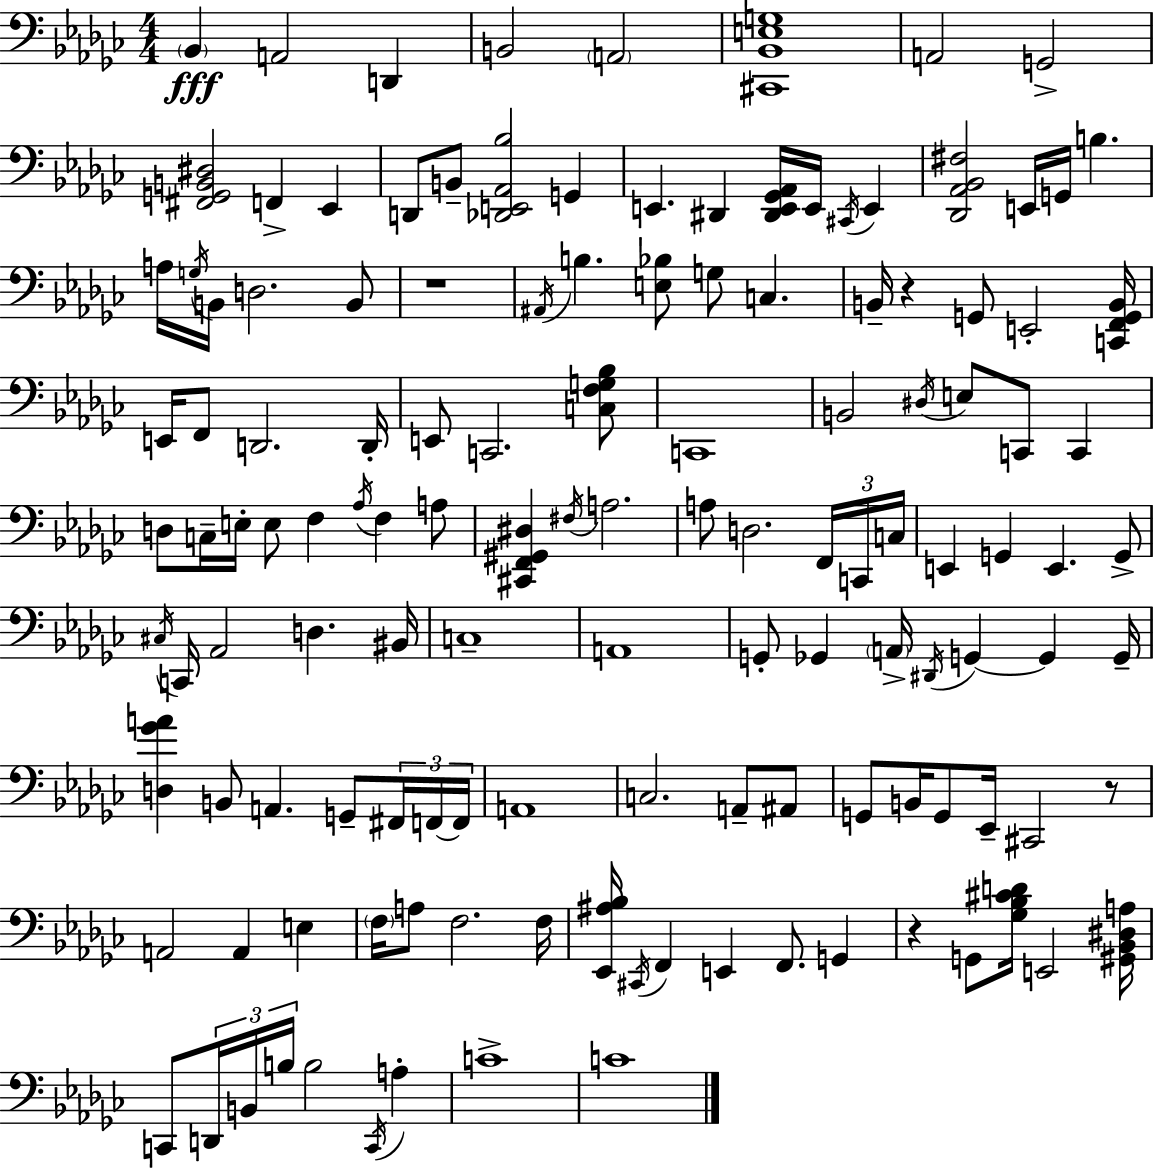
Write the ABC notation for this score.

X:1
T:
M:4/4
L:1/8
K:Ebm clef=bass
!fff!B,,2 =A,,4 =D,,2 | =B,,4 =A,,4 | [^C,,B,,=E,=G,]8 | =A,,4 !accent!=G,,4 |
[^F,,=G,,=B,,^D,]4 !accent!=F,,2 E,,2 | =D,, !tenuto!=B,, [_D,,=E,,A,,_B,]4 =G,,2 | =E,,3 ^D,,2 [^D,,=E,,G,,A,,]/2 =E,,/2 {/^C,,/2} =E,,2 | [D,,A,,B,,^F,]4 =E,,/2 =G,,/2 =B,3 |
=A,/2 {/=G,/2} =B,,/2 =D,6 =B,, | z8 | {/^A,,/2} =B,3 [=E,_B,] =G, =C,3 | !tenuto!=B,,/2 z2 =G,, .=E,,4 [=C,,F,,=G,,=B,,]/2 |
=E,,/2 F,, =D,,6 .=D,,/2 | =E,, =C,,6 [=C,F,=G,B,] | =C,,8 | =B,,4 {/^D,/2} =E, =C,, =C,,2 |
=D, !tenuto!=C,/2 .=E,/2 =E, F,2 {/A,/2} F,2 =A, | [^C,,F,,^G,,^D,]2 {/^F,/2} =A,6 | =A, =D,6 (3F,,/2 =C,,/2 =C,/2 | =E,,2 =G,,2 =E,,3 !accent!=G,, |
{/^C,/2} =C,,/2 A,,4 =D,3 ^B,,/2 | !tenuto!=C,8 | =A,,8 | .=G,, _G,,2 !accent!=A,,/2 {/^D,,/2} =G,,2- =G,,2 !tenuto!=G,,/2 |
[=D,G=A]2 =B,, =A,,3 !tenuto!=G,, (3^F,,/2 =F,,/2- =F,,/2 | =A,,8 | =C,6 !tenuto!=A,, ^A,, | =G,, =B,,/2 =G,, !tenuto!E,,/2 ^C,,4 z |
=A,,4 =A,,2 =E,2 | F,/2 =A, F,6 F,/2 | [E,,^A,B,]/2 {/^C,,/2} F,,2 =E,,2 F,,3/2 =G,,2 | z2 =G,, [_G,B,^C=D]/2 =E,,4 [^G,,B,,^D,=A,]/2 |
=C,, (3=D,,/2 =B,,/2 =B,/2 =B,4 {/=C,,/2} .=A,2 | !accent!=C8 | =C8 |]